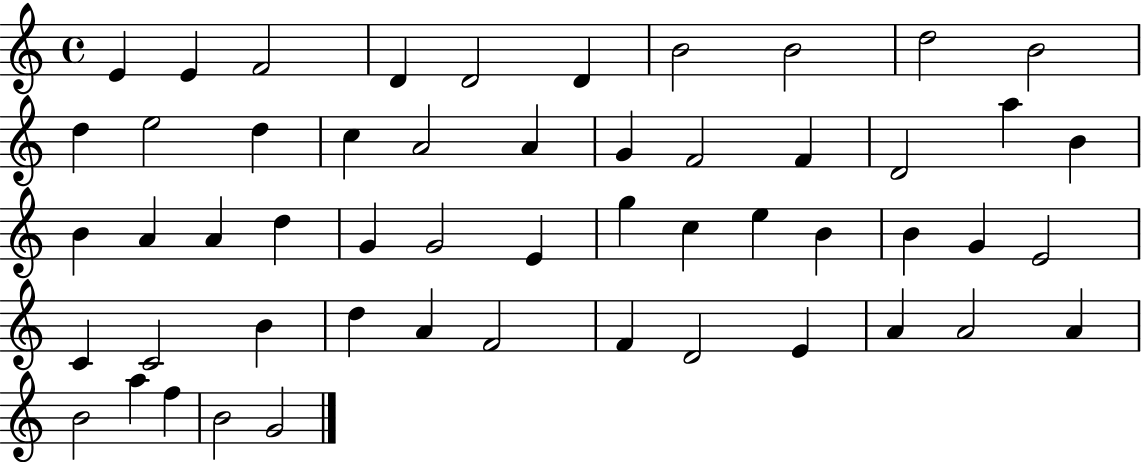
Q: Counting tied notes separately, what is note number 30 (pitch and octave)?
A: G5